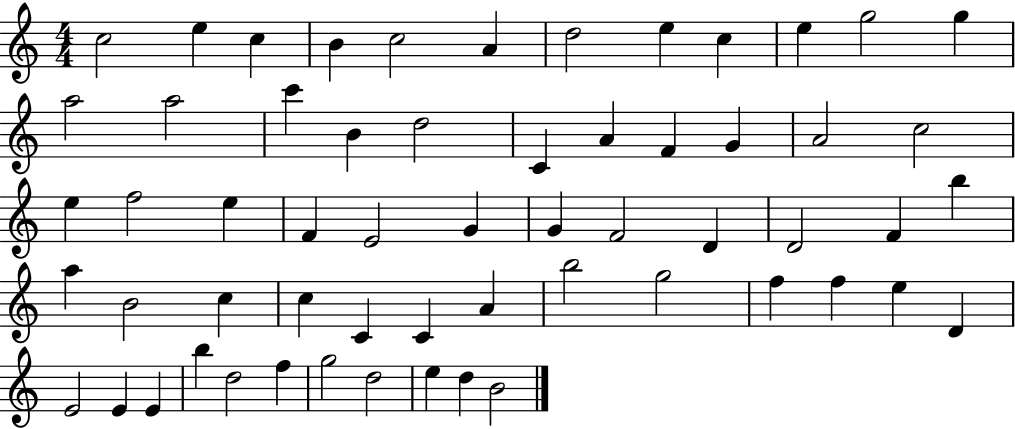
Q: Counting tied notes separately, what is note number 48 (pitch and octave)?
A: D4